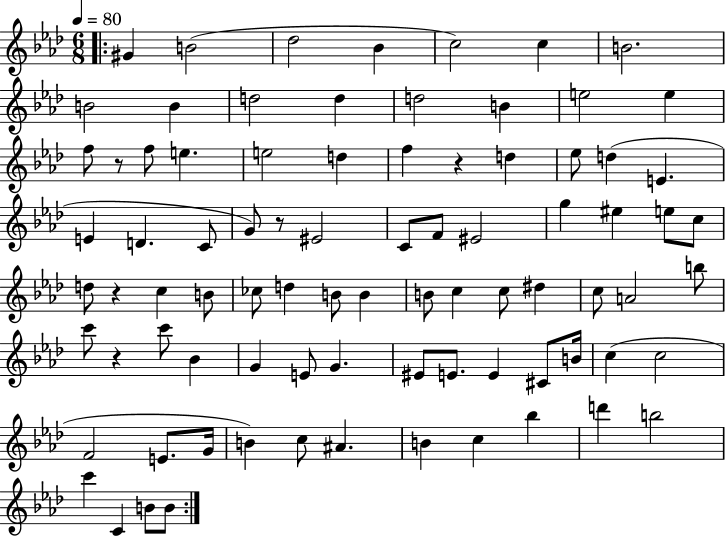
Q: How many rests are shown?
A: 5